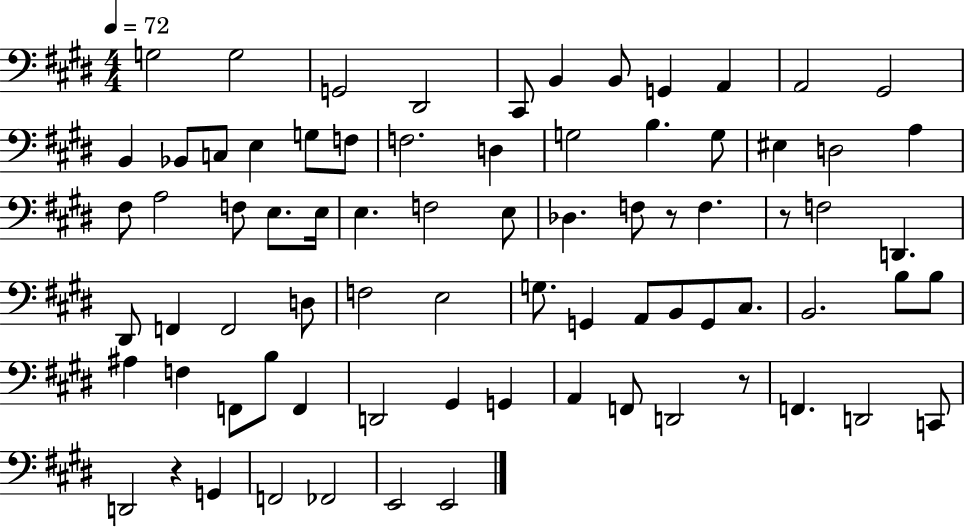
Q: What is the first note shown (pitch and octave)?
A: G3